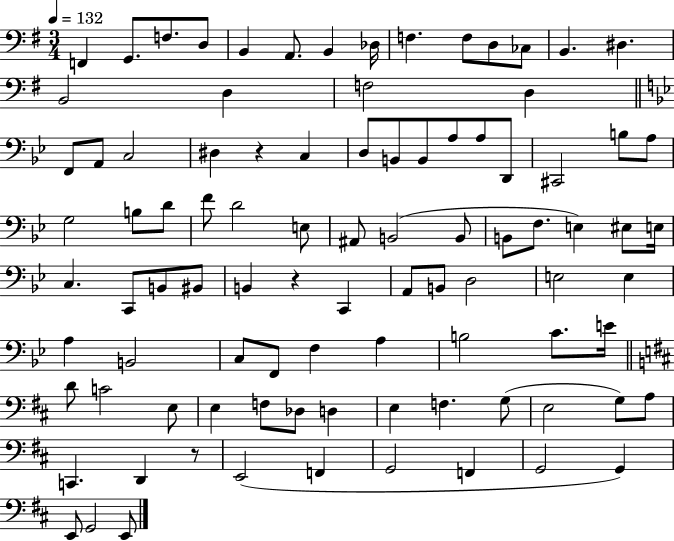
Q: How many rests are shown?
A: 3